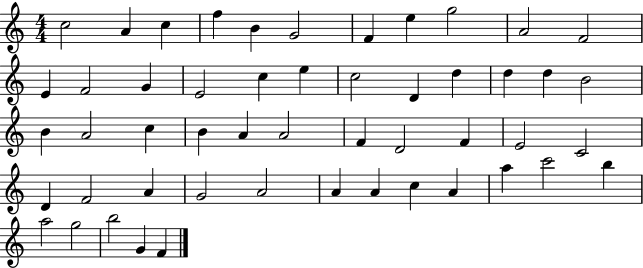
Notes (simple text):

C5/h A4/q C5/q F5/q B4/q G4/h F4/q E5/q G5/h A4/h F4/h E4/q F4/h G4/q E4/h C5/q E5/q C5/h D4/q D5/q D5/q D5/q B4/h B4/q A4/h C5/q B4/q A4/q A4/h F4/q D4/h F4/q E4/h C4/h D4/q F4/h A4/q G4/h A4/h A4/q A4/q C5/q A4/q A5/q C6/h B5/q A5/h G5/h B5/h G4/q F4/q